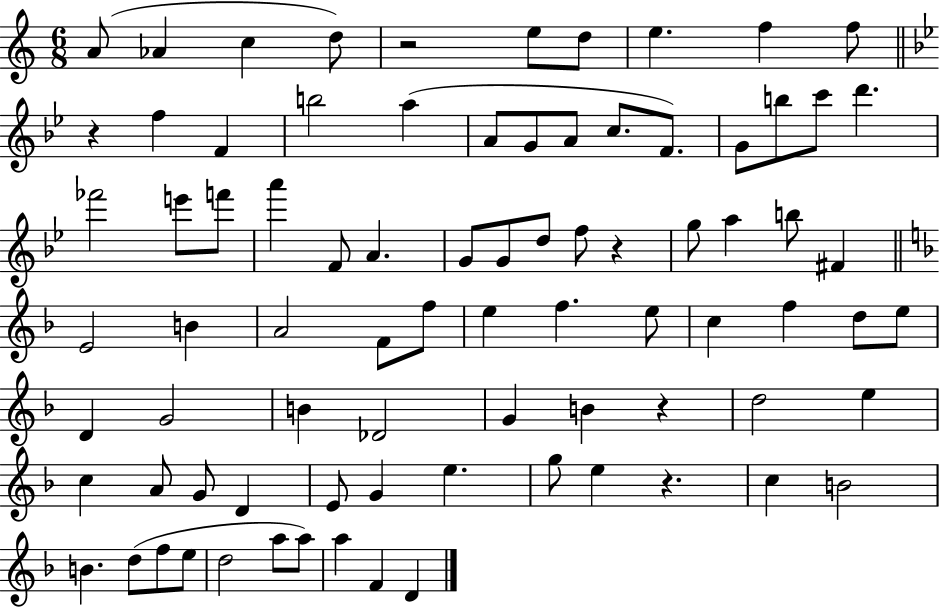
A4/e Ab4/q C5/q D5/e R/h E5/e D5/e E5/q. F5/q F5/e R/q F5/q F4/q B5/h A5/q A4/e G4/e A4/e C5/e. F4/e. G4/e B5/e C6/e D6/q. Fb6/h E6/e F6/e A6/q F4/e A4/q. G4/e G4/e D5/e F5/e R/q G5/e A5/q B5/e F#4/q E4/h B4/q A4/h F4/e F5/e E5/q F5/q. E5/e C5/q F5/q D5/e E5/e D4/q G4/h B4/q Db4/h G4/q B4/q R/q D5/h E5/q C5/q A4/e G4/e D4/q E4/e G4/q E5/q. G5/e E5/q R/q. C5/q B4/h B4/q. D5/e F5/e E5/e D5/h A5/e A5/e A5/q F4/q D4/q